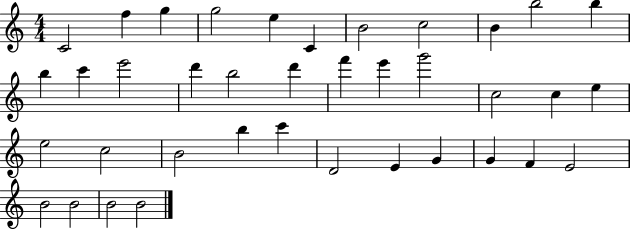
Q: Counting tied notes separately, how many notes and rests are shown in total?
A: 38